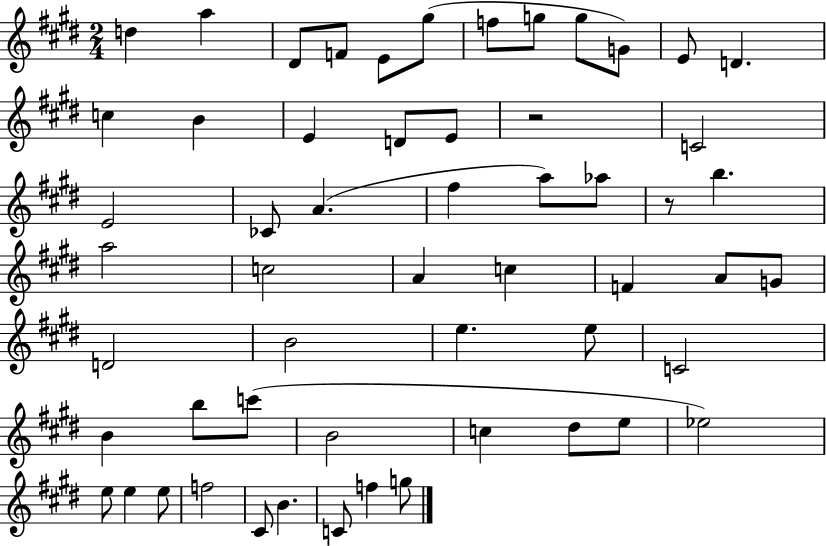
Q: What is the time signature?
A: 2/4